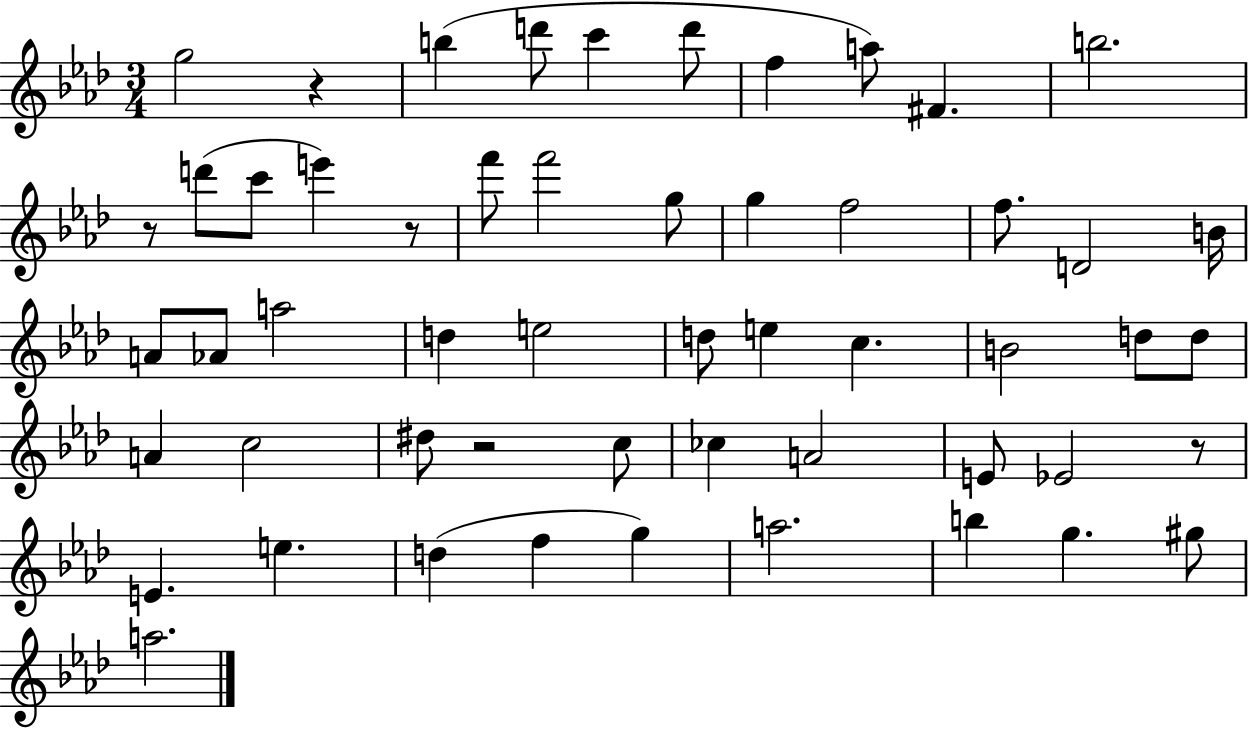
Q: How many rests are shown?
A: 5